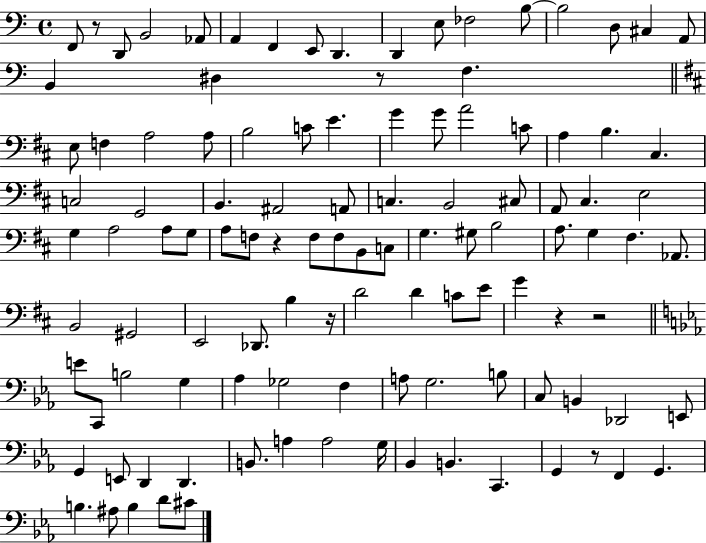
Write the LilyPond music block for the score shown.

{
  \clef bass
  \time 4/4
  \defaultTimeSignature
  \key c \major
  f,8 r8 d,8 b,2 aes,8 | a,4 f,4 e,8 d,4. | d,4 e8 fes2 b8~ | b2 d8 cis4 a,8 | \break b,4 dis4 r8 f4. | \bar "||" \break \key d \major e8 f4 a2 a8 | b2 c'8 e'4. | g'4 g'8 a'2 c'8 | a4 b4. cis4. | \break c2 g,2 | b,4. ais,2 a,8 | c4. b,2 cis8 | a,8 cis4. e2 | \break g4 a2 a8 g8 | a8 f8 r4 f8 f8 b,8 c8 | g4. gis8 b2 | a8. g4 fis4. aes,8. | \break b,2 gis,2 | e,2 des,8. b4 r16 | d'2 d'4 c'8 e'8 | g'4 r4 r2 | \break \bar "||" \break \key c \minor e'8 c,8 b2 g4 | aes4 ges2 f4 | a8 g2. b8 | c8 b,4 des,2 e,8 | \break g,4 e,8 d,4 d,4. | b,8. a4 a2 g16 | bes,4 b,4. c,4. | g,4 r8 f,4 g,4. | \break b4. ais8 b4 d'8 cis'8 | \bar "|."
}